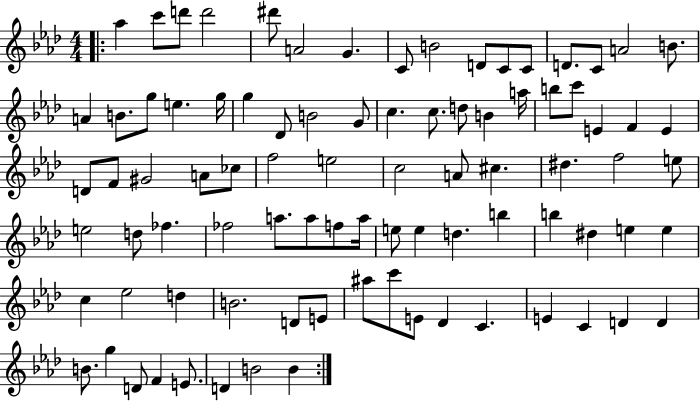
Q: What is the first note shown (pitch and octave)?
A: Ab5